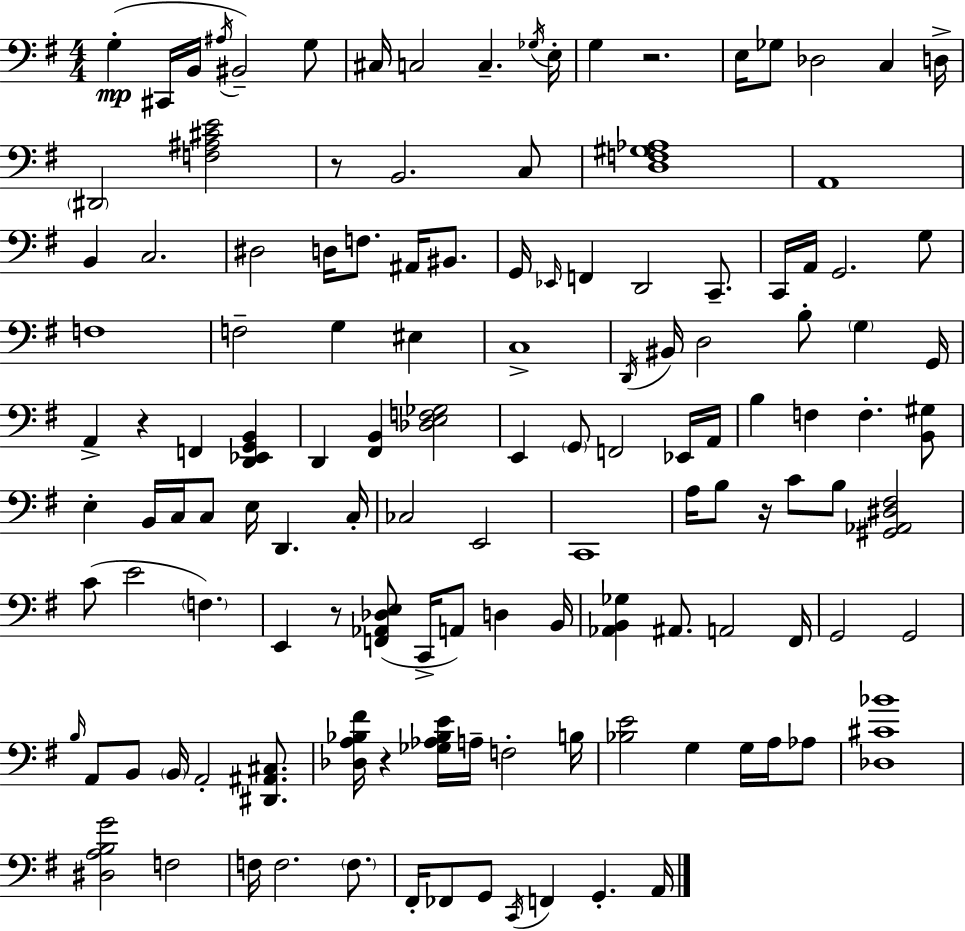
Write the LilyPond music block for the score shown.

{
  \clef bass
  \numericTimeSignature
  \time 4/4
  \key e \minor
  g4-.(\mp cis,16 b,16 \acciaccatura { ais16 } bis,2--) g8 | cis16 c2 c4.-- \acciaccatura { ges16 } e16-. | g4 r2. | e16 ges8 des2 c4 d16-> | \break \parenthesize dis,2 <f ais cis' e'>2 | r8 b,2. c8 | <d f gis aes>1 | a,1 | \break b,4 c2. | dis2 d16 f8. ais,16 bis,8. | g,16 \grace { ees,16 } f,4 d,2 c,8.-- | c,16 a,16 g,2. g8 | \break f1 | f2-- g4 eis4 | c1-> | \acciaccatura { d,16 } bis,16 d2 b8-. \parenthesize g4 g,16 | \break a,4-> r4 f,4 <d, ees, g, b,>4 | d,4 <fis, b,>4 <des e f ges>2 | e,4 \parenthesize g,8 f,2 ees,16 a,16 | b4 f4 f4.-. <b, gis>8 | \break e4-. b,16 c16 c8 e16 d,4. c16-. | ces2 e,2 | c,1 | a16 b8 r16 c'8 b8 <gis, aes, dis fis>2 | \break c'8( e'2 \parenthesize f4.) | e,4 r8 <f, aes, des e>8( c,16-> a,8) d4 b,16 | <aes, b, ges>4 ais,8. a,2 fis,16 | g,2 g,2 | \break \grace { b16 } a,8 b,8 \parenthesize b,16 a,2-. <dis, ais, cis>8. | <des a bes fis'>16 r4 <ges aes bes e'>16 a16-- f2-. b16 | <bes e'>2 g4 g16 a16 aes8 | <des cis' bes'>1 | \break <dis a b g'>2 f2 | f16 f2. \parenthesize f8. | fis,16-. fes,8 g,8 \acciaccatura { c,16 } f,4 g,4.-. a,16 | \bar "|."
}